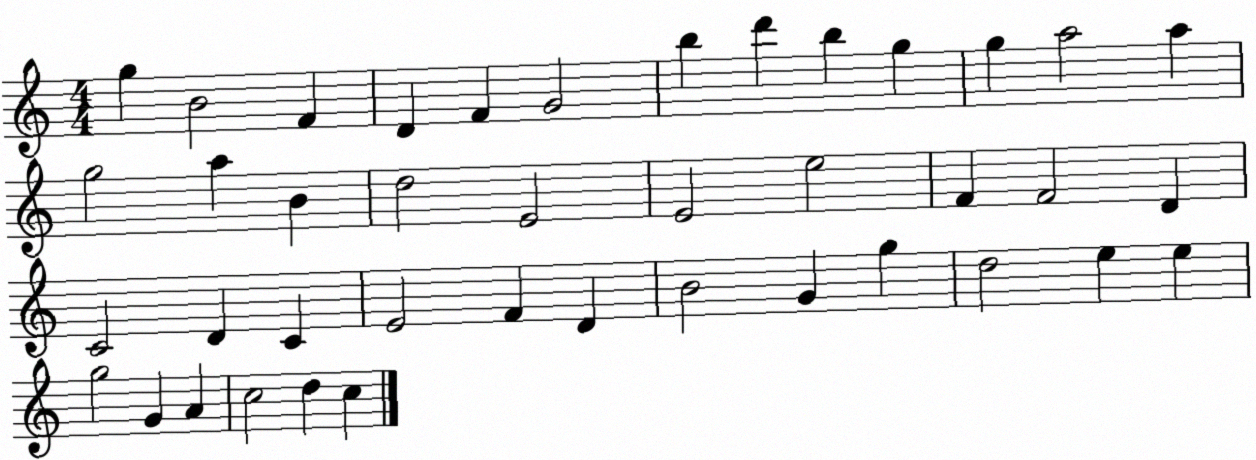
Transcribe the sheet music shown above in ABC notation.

X:1
T:
M:4/4
L:1/8
K:C
g2 B4 F2 | D2 F2 G4 | b2 d'2 b2 g2 | g2 a4 a2 |
g4 a2 B2 | d4 E4 | E4 e4 | F2 F4 D2 |
C4 D2 C2 | E4 F2 D2 | B4 G2 g2 | d4 e2 e2 |
g4 G2 A2 | c4 d2 c2 |]